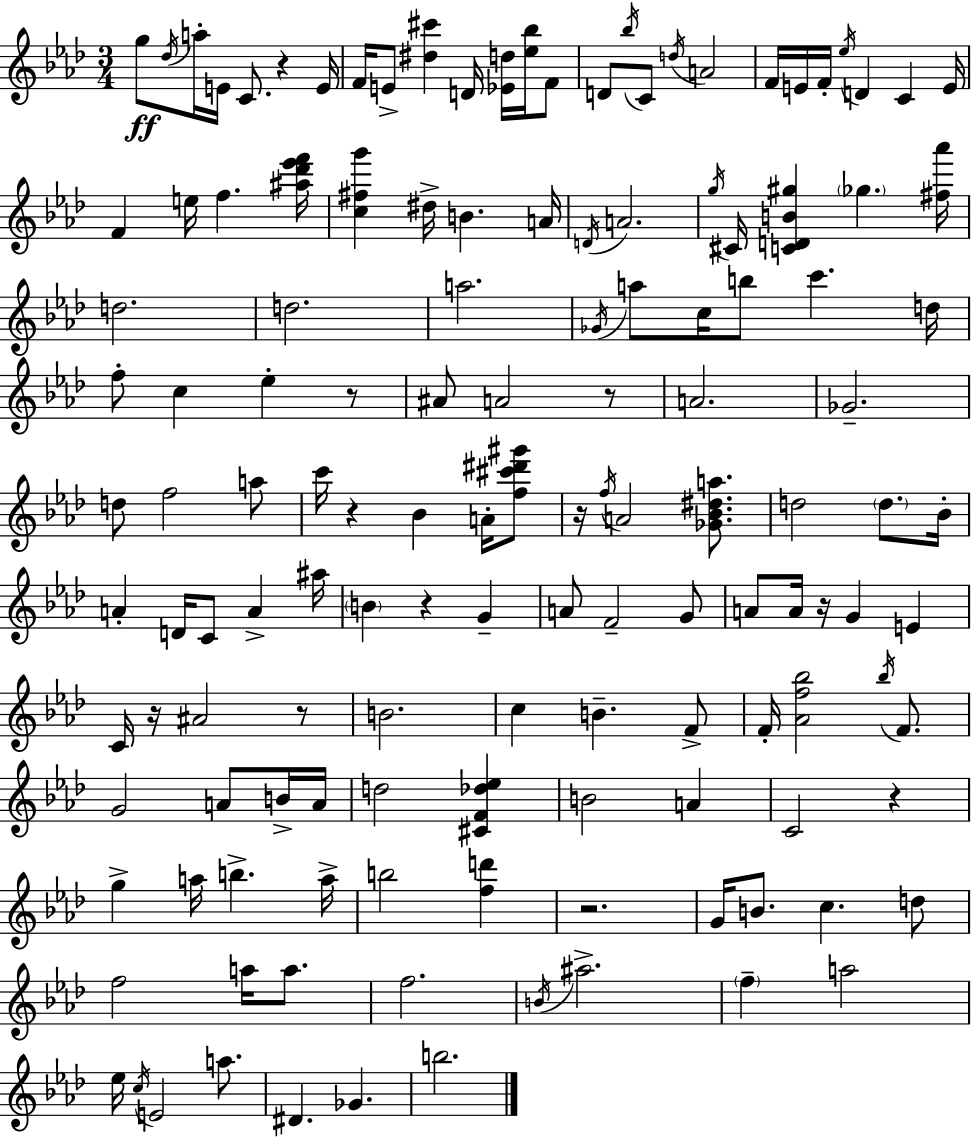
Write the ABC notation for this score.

X:1
T:
M:3/4
L:1/8
K:Ab
!ff!g {/d/2} .=a/2 =E/2 C3/2 z2 =E/2 | F/2 !accent!=E [^d^c']2 =D/2 [_E=d]/2 [_eb]/2 F | =D {/b/2} C {/=d/2} =A4 | F/2 =E/2 .F/2 {/_e/2} =D2 C2 =E/2 |
F2 =e/2 f3 [^ad'_e'f']/2 | [c^fg']2 !accent!^d/2 =B3 =A/2 | {/=D/2} =A6 | {/g/2} ^C/2 [=C=D=B^g]2 _g3 [^fa']/2 |
=d6 | =d6 | =a6 | {/_G/2} =a c/2 =b c'3 =d/2 |
.f c2 .e2 z | ^A =A4 z | =A6 | !tenuto!_G6 |
=d f4 =a | c'/2 z2 B2 .=A/2 [f^c'^d'^g'] | z/2 {/f/2} =A4 [_GB^d=a]3/2 | =d4 =d3/2 .B/2 |
.=A2 =D/2 C !accent!=A2 ^a/2 | =B2 z2 !tenuto!G2 | =A !tenuto!F4 G | =A =A/2 z/2 G2 =E2 |
C/2 z/2 ^A4 z | =B6 | c2 !tenuto!=B3 !accent!F | .F/2 [Afb]4 {/b/2} F3/2 |
G4 =A !accent!=B/2 =A/2 | =d4 [^CF_de]2 | =B4 =A2 | C4 z2 |
!accent!g2 =a/2 !accent!=b3 !accent!=a/2 | =b4 [f=d']2 | z6 | G/2 =B3/2 c3 =d |
f4 =a/2 =a3/2 | f6 | {/=B/2} !accent!^a6 | !tenuto!f2 =a4 |
e/2 {/c/2} =E4 =a3/2 | ^D3 _G3 | =b6 |]